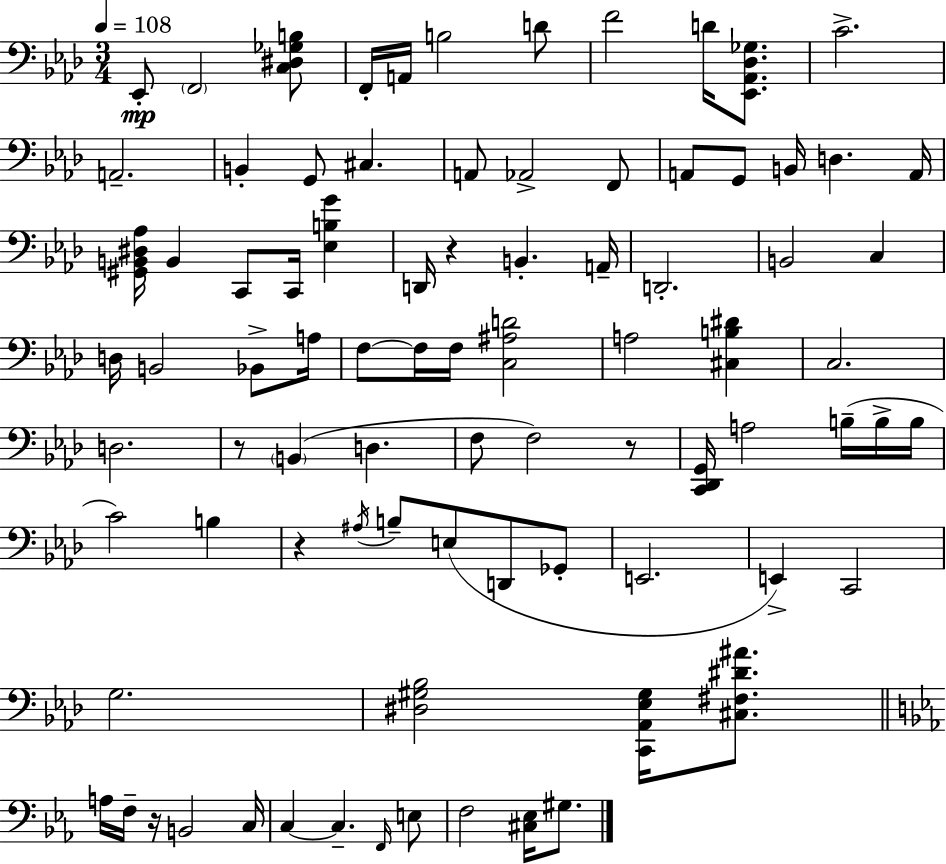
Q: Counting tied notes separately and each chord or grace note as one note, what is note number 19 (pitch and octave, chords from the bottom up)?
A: A2